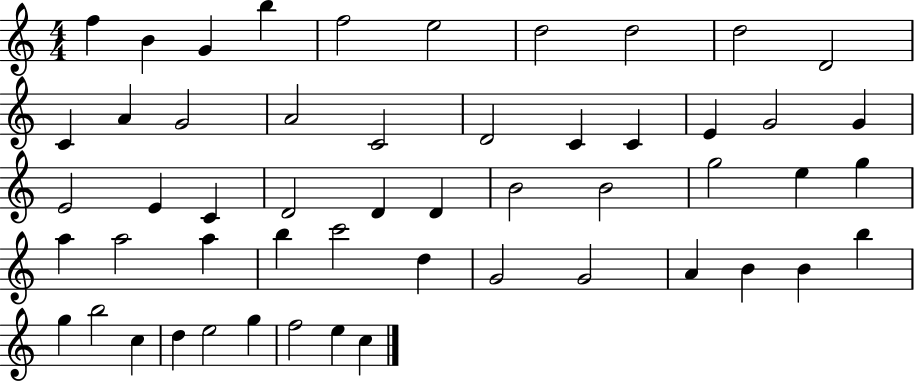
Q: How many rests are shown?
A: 0